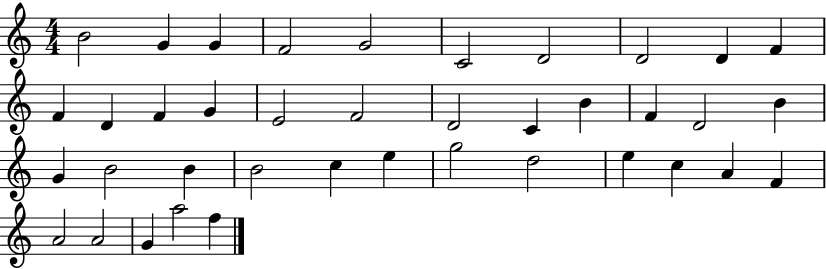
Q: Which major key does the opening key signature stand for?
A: C major